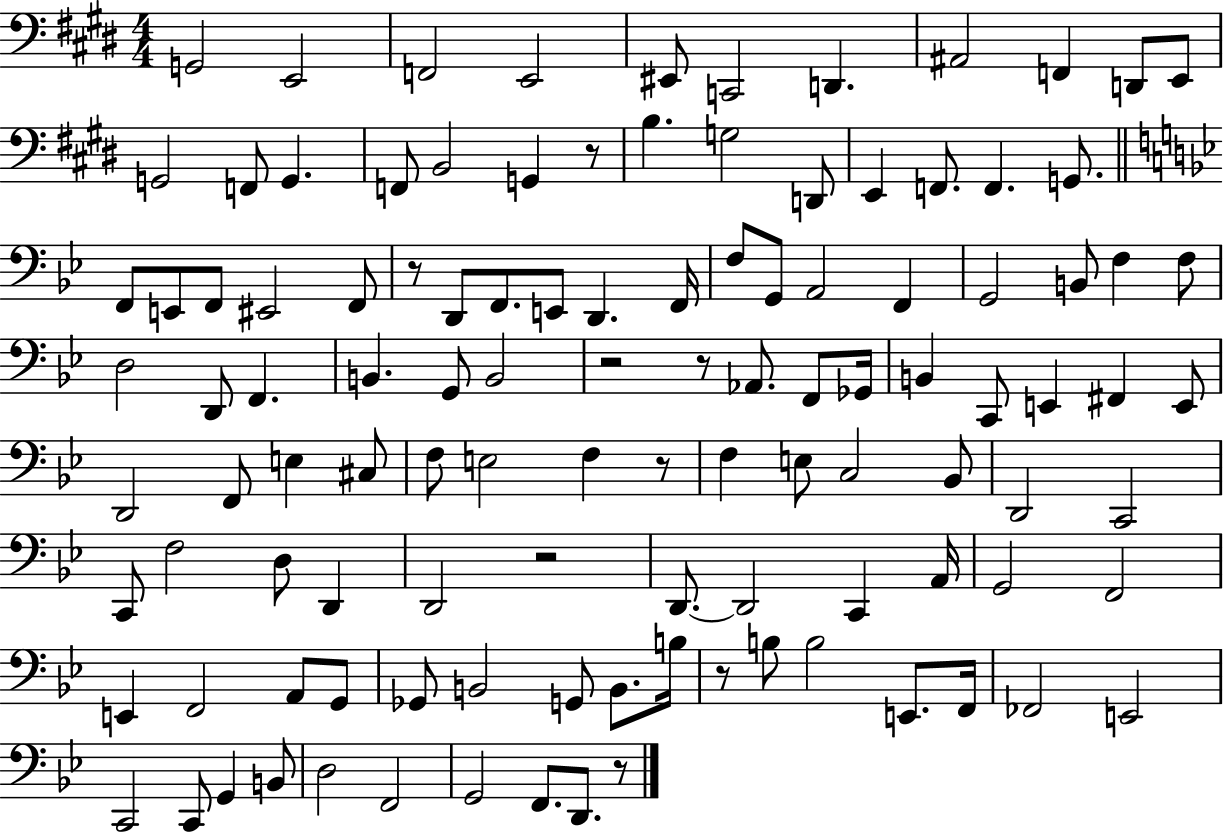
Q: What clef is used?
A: bass